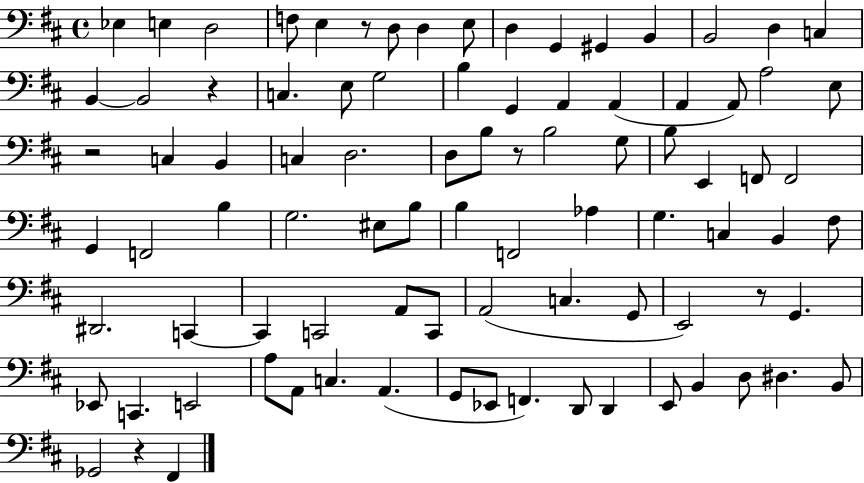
Eb3/q E3/q D3/h F3/e E3/q R/e D3/e D3/q E3/e D3/q G2/q G#2/q B2/q B2/h D3/q C3/q B2/q B2/h R/q C3/q. E3/e G3/h B3/q G2/q A2/q A2/q A2/q A2/e A3/h E3/e R/h C3/q B2/q C3/q D3/h. D3/e B3/e R/e B3/h G3/e B3/e E2/q F2/e F2/h G2/q F2/h B3/q G3/h. E#3/e B3/e B3/q F2/h Ab3/q G3/q. C3/q B2/q F#3/e D#2/h. C2/q C2/q C2/h A2/e C2/e A2/h C3/q. G2/e E2/h R/e G2/q. Eb2/e C2/q. E2/h A3/e A2/e C3/q. A2/q. G2/e Eb2/e F2/q. D2/e D2/q E2/e B2/q D3/e D#3/q. B2/e Gb2/h R/q F#2/q